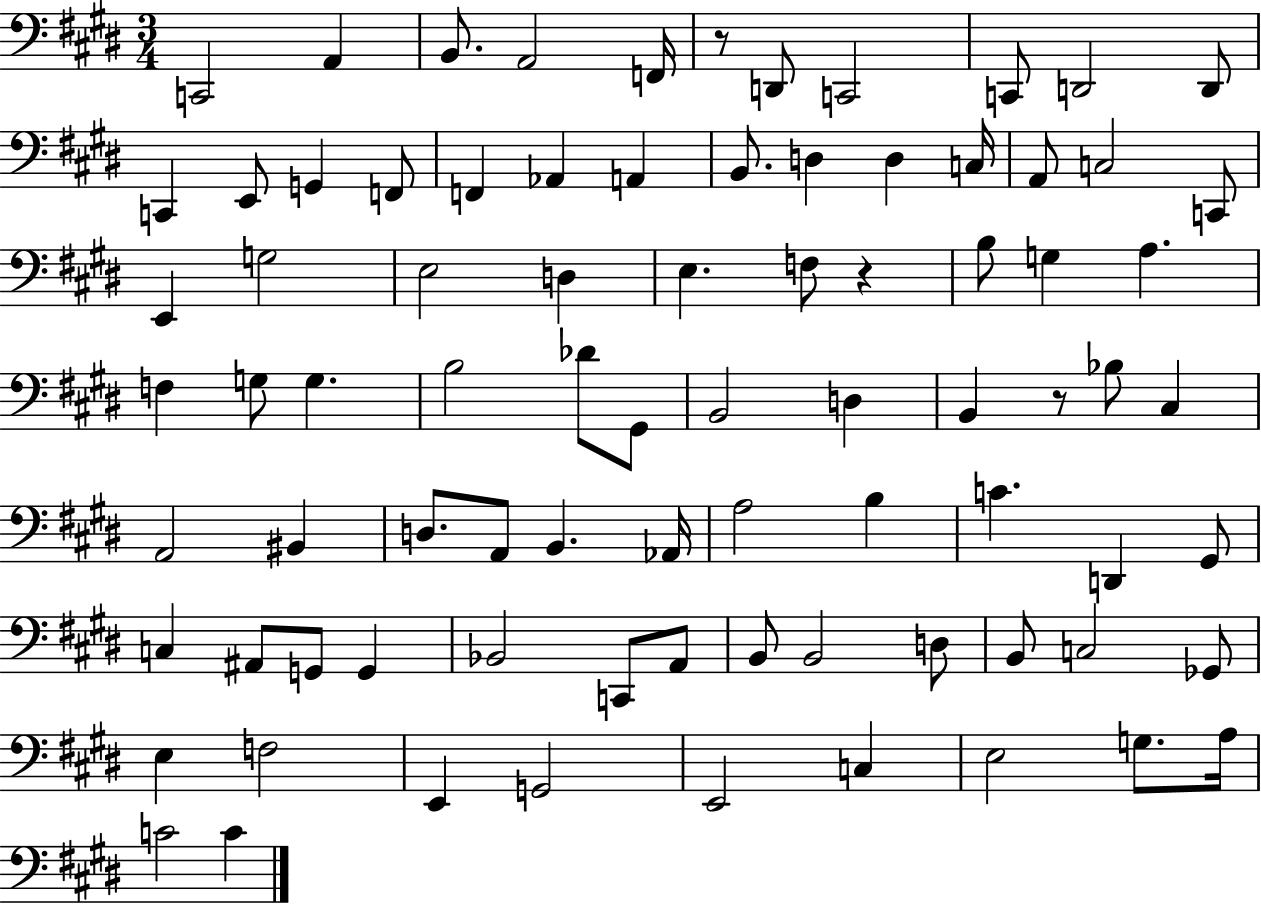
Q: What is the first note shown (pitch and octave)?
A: C2